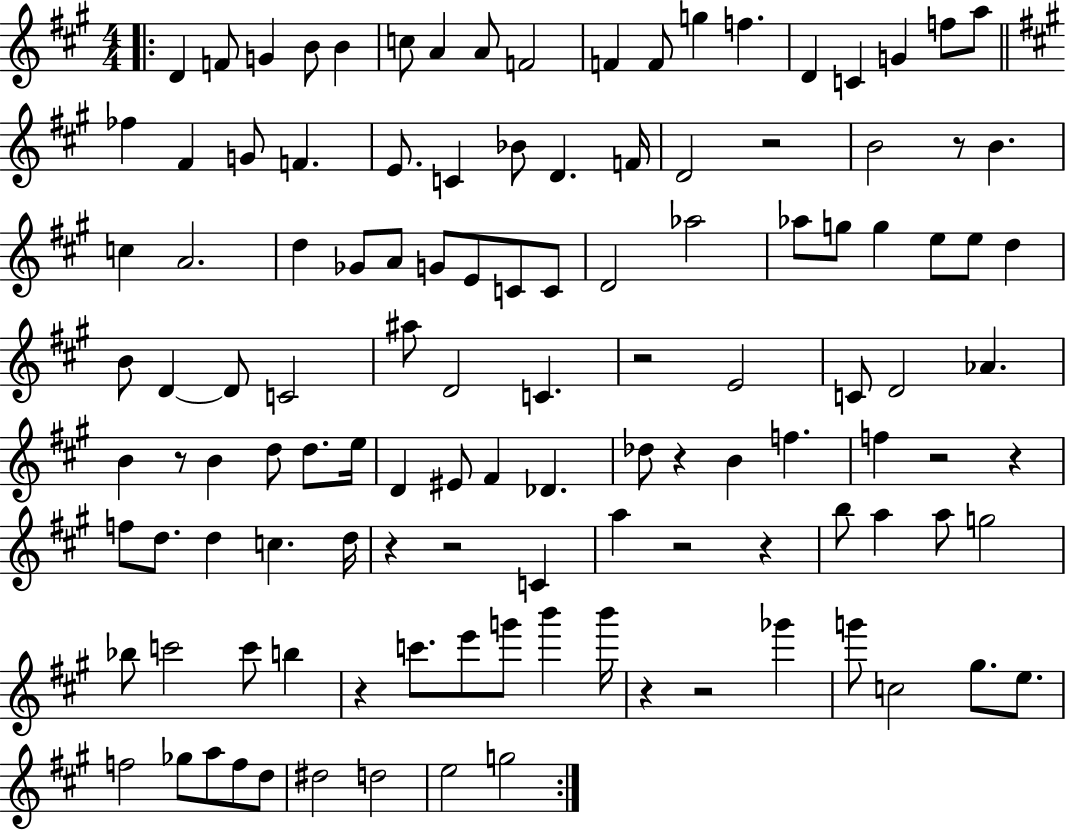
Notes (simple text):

D4/q F4/e G4/q B4/e B4/q C5/e A4/q A4/e F4/h F4/q F4/e G5/q F5/q. D4/q C4/q G4/q F5/e A5/e Fb5/q F#4/q G4/e F4/q. E4/e. C4/q Bb4/e D4/q. F4/s D4/h R/h B4/h R/e B4/q. C5/q A4/h. D5/q Gb4/e A4/e G4/e E4/e C4/e C4/e D4/h Ab5/h Ab5/e G5/e G5/q E5/e E5/e D5/q B4/e D4/q D4/e C4/h A#5/e D4/h C4/q. R/h E4/h C4/e D4/h Ab4/q. B4/q R/e B4/q D5/e D5/e. E5/s D4/q E#4/e F#4/q Db4/q. Db5/e R/q B4/q F5/q. F5/q R/h R/q F5/e D5/e. D5/q C5/q. D5/s R/q R/h C4/q A5/q R/h R/q B5/e A5/q A5/e G5/h Bb5/e C6/h C6/e B5/q R/q C6/e. E6/e G6/e B6/q B6/s R/q R/h Gb6/q G6/e C5/h G#5/e. E5/e. F5/h Gb5/e A5/e F5/e D5/e D#5/h D5/h E5/h G5/h